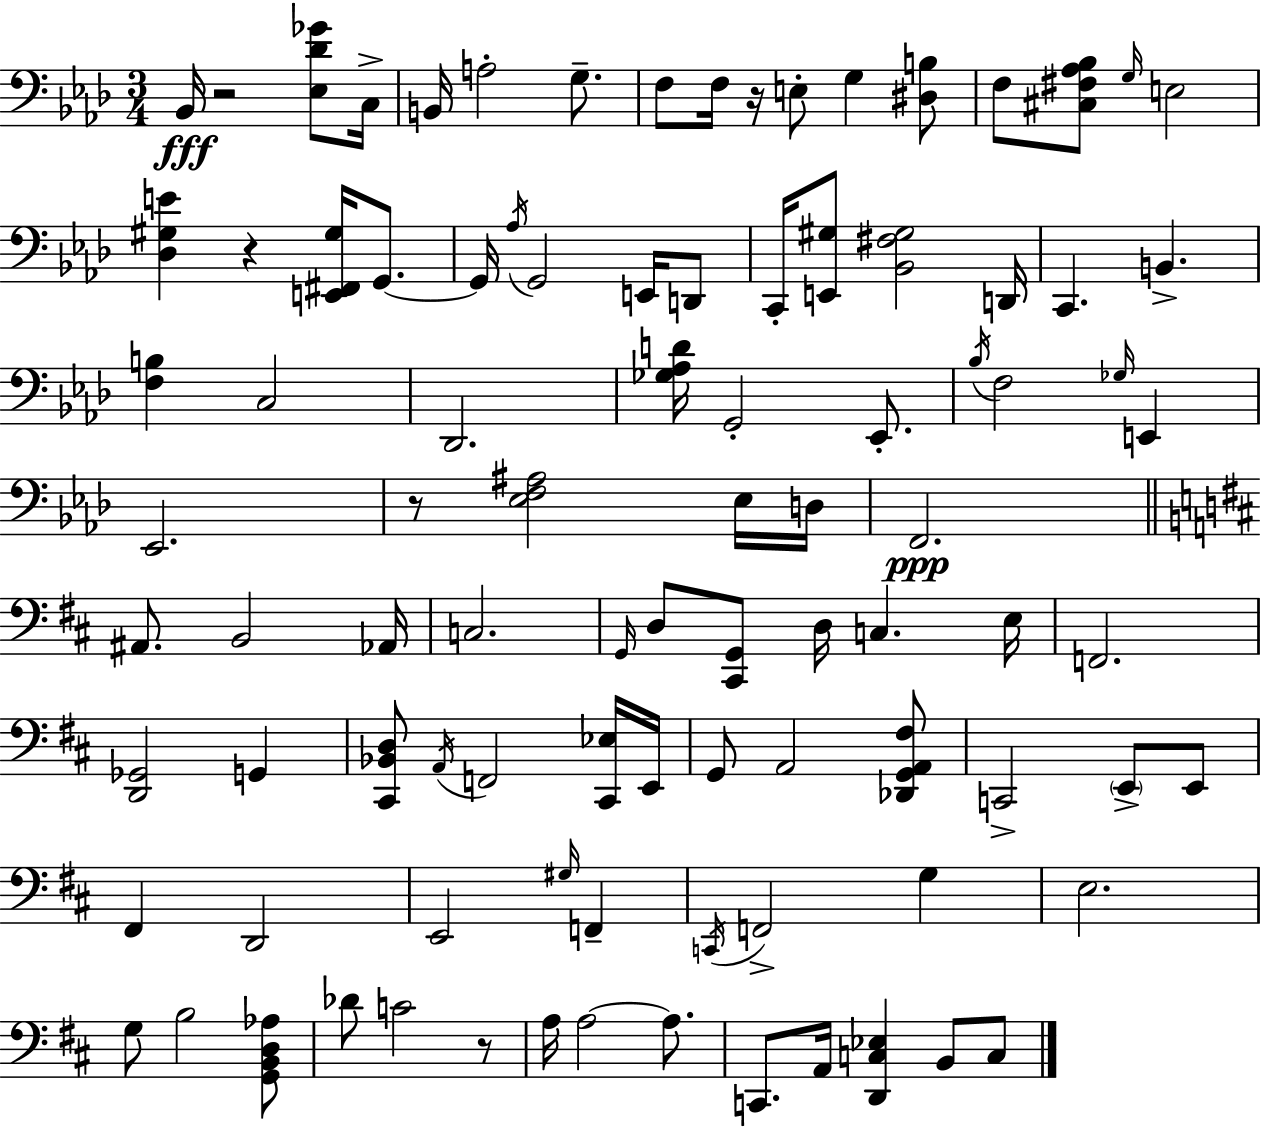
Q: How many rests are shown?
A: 5